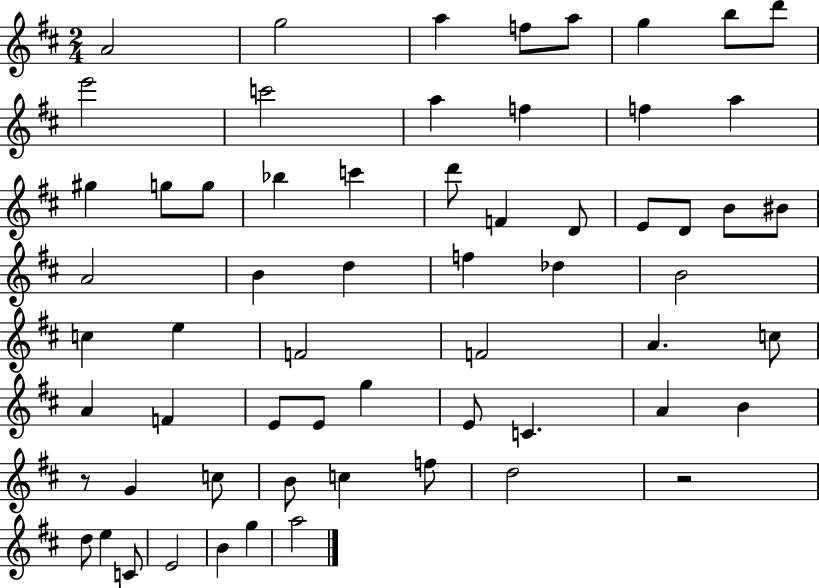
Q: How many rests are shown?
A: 2